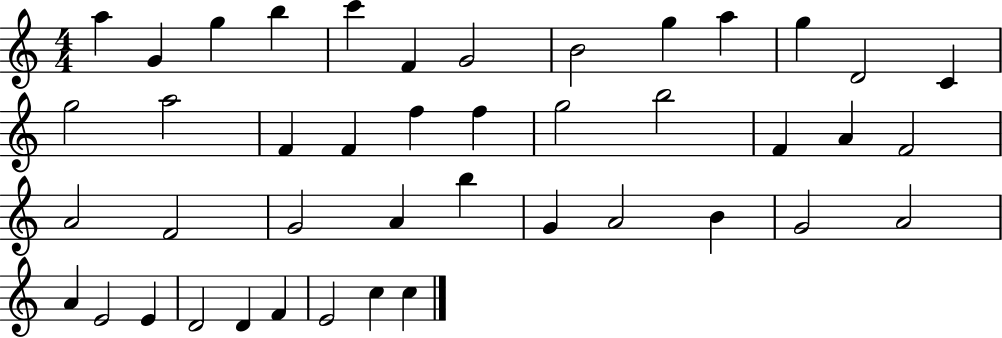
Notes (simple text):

A5/q G4/q G5/q B5/q C6/q F4/q G4/h B4/h G5/q A5/q G5/q D4/h C4/q G5/h A5/h F4/q F4/q F5/q F5/q G5/h B5/h F4/q A4/q F4/h A4/h F4/h G4/h A4/q B5/q G4/q A4/h B4/q G4/h A4/h A4/q E4/h E4/q D4/h D4/q F4/q E4/h C5/q C5/q